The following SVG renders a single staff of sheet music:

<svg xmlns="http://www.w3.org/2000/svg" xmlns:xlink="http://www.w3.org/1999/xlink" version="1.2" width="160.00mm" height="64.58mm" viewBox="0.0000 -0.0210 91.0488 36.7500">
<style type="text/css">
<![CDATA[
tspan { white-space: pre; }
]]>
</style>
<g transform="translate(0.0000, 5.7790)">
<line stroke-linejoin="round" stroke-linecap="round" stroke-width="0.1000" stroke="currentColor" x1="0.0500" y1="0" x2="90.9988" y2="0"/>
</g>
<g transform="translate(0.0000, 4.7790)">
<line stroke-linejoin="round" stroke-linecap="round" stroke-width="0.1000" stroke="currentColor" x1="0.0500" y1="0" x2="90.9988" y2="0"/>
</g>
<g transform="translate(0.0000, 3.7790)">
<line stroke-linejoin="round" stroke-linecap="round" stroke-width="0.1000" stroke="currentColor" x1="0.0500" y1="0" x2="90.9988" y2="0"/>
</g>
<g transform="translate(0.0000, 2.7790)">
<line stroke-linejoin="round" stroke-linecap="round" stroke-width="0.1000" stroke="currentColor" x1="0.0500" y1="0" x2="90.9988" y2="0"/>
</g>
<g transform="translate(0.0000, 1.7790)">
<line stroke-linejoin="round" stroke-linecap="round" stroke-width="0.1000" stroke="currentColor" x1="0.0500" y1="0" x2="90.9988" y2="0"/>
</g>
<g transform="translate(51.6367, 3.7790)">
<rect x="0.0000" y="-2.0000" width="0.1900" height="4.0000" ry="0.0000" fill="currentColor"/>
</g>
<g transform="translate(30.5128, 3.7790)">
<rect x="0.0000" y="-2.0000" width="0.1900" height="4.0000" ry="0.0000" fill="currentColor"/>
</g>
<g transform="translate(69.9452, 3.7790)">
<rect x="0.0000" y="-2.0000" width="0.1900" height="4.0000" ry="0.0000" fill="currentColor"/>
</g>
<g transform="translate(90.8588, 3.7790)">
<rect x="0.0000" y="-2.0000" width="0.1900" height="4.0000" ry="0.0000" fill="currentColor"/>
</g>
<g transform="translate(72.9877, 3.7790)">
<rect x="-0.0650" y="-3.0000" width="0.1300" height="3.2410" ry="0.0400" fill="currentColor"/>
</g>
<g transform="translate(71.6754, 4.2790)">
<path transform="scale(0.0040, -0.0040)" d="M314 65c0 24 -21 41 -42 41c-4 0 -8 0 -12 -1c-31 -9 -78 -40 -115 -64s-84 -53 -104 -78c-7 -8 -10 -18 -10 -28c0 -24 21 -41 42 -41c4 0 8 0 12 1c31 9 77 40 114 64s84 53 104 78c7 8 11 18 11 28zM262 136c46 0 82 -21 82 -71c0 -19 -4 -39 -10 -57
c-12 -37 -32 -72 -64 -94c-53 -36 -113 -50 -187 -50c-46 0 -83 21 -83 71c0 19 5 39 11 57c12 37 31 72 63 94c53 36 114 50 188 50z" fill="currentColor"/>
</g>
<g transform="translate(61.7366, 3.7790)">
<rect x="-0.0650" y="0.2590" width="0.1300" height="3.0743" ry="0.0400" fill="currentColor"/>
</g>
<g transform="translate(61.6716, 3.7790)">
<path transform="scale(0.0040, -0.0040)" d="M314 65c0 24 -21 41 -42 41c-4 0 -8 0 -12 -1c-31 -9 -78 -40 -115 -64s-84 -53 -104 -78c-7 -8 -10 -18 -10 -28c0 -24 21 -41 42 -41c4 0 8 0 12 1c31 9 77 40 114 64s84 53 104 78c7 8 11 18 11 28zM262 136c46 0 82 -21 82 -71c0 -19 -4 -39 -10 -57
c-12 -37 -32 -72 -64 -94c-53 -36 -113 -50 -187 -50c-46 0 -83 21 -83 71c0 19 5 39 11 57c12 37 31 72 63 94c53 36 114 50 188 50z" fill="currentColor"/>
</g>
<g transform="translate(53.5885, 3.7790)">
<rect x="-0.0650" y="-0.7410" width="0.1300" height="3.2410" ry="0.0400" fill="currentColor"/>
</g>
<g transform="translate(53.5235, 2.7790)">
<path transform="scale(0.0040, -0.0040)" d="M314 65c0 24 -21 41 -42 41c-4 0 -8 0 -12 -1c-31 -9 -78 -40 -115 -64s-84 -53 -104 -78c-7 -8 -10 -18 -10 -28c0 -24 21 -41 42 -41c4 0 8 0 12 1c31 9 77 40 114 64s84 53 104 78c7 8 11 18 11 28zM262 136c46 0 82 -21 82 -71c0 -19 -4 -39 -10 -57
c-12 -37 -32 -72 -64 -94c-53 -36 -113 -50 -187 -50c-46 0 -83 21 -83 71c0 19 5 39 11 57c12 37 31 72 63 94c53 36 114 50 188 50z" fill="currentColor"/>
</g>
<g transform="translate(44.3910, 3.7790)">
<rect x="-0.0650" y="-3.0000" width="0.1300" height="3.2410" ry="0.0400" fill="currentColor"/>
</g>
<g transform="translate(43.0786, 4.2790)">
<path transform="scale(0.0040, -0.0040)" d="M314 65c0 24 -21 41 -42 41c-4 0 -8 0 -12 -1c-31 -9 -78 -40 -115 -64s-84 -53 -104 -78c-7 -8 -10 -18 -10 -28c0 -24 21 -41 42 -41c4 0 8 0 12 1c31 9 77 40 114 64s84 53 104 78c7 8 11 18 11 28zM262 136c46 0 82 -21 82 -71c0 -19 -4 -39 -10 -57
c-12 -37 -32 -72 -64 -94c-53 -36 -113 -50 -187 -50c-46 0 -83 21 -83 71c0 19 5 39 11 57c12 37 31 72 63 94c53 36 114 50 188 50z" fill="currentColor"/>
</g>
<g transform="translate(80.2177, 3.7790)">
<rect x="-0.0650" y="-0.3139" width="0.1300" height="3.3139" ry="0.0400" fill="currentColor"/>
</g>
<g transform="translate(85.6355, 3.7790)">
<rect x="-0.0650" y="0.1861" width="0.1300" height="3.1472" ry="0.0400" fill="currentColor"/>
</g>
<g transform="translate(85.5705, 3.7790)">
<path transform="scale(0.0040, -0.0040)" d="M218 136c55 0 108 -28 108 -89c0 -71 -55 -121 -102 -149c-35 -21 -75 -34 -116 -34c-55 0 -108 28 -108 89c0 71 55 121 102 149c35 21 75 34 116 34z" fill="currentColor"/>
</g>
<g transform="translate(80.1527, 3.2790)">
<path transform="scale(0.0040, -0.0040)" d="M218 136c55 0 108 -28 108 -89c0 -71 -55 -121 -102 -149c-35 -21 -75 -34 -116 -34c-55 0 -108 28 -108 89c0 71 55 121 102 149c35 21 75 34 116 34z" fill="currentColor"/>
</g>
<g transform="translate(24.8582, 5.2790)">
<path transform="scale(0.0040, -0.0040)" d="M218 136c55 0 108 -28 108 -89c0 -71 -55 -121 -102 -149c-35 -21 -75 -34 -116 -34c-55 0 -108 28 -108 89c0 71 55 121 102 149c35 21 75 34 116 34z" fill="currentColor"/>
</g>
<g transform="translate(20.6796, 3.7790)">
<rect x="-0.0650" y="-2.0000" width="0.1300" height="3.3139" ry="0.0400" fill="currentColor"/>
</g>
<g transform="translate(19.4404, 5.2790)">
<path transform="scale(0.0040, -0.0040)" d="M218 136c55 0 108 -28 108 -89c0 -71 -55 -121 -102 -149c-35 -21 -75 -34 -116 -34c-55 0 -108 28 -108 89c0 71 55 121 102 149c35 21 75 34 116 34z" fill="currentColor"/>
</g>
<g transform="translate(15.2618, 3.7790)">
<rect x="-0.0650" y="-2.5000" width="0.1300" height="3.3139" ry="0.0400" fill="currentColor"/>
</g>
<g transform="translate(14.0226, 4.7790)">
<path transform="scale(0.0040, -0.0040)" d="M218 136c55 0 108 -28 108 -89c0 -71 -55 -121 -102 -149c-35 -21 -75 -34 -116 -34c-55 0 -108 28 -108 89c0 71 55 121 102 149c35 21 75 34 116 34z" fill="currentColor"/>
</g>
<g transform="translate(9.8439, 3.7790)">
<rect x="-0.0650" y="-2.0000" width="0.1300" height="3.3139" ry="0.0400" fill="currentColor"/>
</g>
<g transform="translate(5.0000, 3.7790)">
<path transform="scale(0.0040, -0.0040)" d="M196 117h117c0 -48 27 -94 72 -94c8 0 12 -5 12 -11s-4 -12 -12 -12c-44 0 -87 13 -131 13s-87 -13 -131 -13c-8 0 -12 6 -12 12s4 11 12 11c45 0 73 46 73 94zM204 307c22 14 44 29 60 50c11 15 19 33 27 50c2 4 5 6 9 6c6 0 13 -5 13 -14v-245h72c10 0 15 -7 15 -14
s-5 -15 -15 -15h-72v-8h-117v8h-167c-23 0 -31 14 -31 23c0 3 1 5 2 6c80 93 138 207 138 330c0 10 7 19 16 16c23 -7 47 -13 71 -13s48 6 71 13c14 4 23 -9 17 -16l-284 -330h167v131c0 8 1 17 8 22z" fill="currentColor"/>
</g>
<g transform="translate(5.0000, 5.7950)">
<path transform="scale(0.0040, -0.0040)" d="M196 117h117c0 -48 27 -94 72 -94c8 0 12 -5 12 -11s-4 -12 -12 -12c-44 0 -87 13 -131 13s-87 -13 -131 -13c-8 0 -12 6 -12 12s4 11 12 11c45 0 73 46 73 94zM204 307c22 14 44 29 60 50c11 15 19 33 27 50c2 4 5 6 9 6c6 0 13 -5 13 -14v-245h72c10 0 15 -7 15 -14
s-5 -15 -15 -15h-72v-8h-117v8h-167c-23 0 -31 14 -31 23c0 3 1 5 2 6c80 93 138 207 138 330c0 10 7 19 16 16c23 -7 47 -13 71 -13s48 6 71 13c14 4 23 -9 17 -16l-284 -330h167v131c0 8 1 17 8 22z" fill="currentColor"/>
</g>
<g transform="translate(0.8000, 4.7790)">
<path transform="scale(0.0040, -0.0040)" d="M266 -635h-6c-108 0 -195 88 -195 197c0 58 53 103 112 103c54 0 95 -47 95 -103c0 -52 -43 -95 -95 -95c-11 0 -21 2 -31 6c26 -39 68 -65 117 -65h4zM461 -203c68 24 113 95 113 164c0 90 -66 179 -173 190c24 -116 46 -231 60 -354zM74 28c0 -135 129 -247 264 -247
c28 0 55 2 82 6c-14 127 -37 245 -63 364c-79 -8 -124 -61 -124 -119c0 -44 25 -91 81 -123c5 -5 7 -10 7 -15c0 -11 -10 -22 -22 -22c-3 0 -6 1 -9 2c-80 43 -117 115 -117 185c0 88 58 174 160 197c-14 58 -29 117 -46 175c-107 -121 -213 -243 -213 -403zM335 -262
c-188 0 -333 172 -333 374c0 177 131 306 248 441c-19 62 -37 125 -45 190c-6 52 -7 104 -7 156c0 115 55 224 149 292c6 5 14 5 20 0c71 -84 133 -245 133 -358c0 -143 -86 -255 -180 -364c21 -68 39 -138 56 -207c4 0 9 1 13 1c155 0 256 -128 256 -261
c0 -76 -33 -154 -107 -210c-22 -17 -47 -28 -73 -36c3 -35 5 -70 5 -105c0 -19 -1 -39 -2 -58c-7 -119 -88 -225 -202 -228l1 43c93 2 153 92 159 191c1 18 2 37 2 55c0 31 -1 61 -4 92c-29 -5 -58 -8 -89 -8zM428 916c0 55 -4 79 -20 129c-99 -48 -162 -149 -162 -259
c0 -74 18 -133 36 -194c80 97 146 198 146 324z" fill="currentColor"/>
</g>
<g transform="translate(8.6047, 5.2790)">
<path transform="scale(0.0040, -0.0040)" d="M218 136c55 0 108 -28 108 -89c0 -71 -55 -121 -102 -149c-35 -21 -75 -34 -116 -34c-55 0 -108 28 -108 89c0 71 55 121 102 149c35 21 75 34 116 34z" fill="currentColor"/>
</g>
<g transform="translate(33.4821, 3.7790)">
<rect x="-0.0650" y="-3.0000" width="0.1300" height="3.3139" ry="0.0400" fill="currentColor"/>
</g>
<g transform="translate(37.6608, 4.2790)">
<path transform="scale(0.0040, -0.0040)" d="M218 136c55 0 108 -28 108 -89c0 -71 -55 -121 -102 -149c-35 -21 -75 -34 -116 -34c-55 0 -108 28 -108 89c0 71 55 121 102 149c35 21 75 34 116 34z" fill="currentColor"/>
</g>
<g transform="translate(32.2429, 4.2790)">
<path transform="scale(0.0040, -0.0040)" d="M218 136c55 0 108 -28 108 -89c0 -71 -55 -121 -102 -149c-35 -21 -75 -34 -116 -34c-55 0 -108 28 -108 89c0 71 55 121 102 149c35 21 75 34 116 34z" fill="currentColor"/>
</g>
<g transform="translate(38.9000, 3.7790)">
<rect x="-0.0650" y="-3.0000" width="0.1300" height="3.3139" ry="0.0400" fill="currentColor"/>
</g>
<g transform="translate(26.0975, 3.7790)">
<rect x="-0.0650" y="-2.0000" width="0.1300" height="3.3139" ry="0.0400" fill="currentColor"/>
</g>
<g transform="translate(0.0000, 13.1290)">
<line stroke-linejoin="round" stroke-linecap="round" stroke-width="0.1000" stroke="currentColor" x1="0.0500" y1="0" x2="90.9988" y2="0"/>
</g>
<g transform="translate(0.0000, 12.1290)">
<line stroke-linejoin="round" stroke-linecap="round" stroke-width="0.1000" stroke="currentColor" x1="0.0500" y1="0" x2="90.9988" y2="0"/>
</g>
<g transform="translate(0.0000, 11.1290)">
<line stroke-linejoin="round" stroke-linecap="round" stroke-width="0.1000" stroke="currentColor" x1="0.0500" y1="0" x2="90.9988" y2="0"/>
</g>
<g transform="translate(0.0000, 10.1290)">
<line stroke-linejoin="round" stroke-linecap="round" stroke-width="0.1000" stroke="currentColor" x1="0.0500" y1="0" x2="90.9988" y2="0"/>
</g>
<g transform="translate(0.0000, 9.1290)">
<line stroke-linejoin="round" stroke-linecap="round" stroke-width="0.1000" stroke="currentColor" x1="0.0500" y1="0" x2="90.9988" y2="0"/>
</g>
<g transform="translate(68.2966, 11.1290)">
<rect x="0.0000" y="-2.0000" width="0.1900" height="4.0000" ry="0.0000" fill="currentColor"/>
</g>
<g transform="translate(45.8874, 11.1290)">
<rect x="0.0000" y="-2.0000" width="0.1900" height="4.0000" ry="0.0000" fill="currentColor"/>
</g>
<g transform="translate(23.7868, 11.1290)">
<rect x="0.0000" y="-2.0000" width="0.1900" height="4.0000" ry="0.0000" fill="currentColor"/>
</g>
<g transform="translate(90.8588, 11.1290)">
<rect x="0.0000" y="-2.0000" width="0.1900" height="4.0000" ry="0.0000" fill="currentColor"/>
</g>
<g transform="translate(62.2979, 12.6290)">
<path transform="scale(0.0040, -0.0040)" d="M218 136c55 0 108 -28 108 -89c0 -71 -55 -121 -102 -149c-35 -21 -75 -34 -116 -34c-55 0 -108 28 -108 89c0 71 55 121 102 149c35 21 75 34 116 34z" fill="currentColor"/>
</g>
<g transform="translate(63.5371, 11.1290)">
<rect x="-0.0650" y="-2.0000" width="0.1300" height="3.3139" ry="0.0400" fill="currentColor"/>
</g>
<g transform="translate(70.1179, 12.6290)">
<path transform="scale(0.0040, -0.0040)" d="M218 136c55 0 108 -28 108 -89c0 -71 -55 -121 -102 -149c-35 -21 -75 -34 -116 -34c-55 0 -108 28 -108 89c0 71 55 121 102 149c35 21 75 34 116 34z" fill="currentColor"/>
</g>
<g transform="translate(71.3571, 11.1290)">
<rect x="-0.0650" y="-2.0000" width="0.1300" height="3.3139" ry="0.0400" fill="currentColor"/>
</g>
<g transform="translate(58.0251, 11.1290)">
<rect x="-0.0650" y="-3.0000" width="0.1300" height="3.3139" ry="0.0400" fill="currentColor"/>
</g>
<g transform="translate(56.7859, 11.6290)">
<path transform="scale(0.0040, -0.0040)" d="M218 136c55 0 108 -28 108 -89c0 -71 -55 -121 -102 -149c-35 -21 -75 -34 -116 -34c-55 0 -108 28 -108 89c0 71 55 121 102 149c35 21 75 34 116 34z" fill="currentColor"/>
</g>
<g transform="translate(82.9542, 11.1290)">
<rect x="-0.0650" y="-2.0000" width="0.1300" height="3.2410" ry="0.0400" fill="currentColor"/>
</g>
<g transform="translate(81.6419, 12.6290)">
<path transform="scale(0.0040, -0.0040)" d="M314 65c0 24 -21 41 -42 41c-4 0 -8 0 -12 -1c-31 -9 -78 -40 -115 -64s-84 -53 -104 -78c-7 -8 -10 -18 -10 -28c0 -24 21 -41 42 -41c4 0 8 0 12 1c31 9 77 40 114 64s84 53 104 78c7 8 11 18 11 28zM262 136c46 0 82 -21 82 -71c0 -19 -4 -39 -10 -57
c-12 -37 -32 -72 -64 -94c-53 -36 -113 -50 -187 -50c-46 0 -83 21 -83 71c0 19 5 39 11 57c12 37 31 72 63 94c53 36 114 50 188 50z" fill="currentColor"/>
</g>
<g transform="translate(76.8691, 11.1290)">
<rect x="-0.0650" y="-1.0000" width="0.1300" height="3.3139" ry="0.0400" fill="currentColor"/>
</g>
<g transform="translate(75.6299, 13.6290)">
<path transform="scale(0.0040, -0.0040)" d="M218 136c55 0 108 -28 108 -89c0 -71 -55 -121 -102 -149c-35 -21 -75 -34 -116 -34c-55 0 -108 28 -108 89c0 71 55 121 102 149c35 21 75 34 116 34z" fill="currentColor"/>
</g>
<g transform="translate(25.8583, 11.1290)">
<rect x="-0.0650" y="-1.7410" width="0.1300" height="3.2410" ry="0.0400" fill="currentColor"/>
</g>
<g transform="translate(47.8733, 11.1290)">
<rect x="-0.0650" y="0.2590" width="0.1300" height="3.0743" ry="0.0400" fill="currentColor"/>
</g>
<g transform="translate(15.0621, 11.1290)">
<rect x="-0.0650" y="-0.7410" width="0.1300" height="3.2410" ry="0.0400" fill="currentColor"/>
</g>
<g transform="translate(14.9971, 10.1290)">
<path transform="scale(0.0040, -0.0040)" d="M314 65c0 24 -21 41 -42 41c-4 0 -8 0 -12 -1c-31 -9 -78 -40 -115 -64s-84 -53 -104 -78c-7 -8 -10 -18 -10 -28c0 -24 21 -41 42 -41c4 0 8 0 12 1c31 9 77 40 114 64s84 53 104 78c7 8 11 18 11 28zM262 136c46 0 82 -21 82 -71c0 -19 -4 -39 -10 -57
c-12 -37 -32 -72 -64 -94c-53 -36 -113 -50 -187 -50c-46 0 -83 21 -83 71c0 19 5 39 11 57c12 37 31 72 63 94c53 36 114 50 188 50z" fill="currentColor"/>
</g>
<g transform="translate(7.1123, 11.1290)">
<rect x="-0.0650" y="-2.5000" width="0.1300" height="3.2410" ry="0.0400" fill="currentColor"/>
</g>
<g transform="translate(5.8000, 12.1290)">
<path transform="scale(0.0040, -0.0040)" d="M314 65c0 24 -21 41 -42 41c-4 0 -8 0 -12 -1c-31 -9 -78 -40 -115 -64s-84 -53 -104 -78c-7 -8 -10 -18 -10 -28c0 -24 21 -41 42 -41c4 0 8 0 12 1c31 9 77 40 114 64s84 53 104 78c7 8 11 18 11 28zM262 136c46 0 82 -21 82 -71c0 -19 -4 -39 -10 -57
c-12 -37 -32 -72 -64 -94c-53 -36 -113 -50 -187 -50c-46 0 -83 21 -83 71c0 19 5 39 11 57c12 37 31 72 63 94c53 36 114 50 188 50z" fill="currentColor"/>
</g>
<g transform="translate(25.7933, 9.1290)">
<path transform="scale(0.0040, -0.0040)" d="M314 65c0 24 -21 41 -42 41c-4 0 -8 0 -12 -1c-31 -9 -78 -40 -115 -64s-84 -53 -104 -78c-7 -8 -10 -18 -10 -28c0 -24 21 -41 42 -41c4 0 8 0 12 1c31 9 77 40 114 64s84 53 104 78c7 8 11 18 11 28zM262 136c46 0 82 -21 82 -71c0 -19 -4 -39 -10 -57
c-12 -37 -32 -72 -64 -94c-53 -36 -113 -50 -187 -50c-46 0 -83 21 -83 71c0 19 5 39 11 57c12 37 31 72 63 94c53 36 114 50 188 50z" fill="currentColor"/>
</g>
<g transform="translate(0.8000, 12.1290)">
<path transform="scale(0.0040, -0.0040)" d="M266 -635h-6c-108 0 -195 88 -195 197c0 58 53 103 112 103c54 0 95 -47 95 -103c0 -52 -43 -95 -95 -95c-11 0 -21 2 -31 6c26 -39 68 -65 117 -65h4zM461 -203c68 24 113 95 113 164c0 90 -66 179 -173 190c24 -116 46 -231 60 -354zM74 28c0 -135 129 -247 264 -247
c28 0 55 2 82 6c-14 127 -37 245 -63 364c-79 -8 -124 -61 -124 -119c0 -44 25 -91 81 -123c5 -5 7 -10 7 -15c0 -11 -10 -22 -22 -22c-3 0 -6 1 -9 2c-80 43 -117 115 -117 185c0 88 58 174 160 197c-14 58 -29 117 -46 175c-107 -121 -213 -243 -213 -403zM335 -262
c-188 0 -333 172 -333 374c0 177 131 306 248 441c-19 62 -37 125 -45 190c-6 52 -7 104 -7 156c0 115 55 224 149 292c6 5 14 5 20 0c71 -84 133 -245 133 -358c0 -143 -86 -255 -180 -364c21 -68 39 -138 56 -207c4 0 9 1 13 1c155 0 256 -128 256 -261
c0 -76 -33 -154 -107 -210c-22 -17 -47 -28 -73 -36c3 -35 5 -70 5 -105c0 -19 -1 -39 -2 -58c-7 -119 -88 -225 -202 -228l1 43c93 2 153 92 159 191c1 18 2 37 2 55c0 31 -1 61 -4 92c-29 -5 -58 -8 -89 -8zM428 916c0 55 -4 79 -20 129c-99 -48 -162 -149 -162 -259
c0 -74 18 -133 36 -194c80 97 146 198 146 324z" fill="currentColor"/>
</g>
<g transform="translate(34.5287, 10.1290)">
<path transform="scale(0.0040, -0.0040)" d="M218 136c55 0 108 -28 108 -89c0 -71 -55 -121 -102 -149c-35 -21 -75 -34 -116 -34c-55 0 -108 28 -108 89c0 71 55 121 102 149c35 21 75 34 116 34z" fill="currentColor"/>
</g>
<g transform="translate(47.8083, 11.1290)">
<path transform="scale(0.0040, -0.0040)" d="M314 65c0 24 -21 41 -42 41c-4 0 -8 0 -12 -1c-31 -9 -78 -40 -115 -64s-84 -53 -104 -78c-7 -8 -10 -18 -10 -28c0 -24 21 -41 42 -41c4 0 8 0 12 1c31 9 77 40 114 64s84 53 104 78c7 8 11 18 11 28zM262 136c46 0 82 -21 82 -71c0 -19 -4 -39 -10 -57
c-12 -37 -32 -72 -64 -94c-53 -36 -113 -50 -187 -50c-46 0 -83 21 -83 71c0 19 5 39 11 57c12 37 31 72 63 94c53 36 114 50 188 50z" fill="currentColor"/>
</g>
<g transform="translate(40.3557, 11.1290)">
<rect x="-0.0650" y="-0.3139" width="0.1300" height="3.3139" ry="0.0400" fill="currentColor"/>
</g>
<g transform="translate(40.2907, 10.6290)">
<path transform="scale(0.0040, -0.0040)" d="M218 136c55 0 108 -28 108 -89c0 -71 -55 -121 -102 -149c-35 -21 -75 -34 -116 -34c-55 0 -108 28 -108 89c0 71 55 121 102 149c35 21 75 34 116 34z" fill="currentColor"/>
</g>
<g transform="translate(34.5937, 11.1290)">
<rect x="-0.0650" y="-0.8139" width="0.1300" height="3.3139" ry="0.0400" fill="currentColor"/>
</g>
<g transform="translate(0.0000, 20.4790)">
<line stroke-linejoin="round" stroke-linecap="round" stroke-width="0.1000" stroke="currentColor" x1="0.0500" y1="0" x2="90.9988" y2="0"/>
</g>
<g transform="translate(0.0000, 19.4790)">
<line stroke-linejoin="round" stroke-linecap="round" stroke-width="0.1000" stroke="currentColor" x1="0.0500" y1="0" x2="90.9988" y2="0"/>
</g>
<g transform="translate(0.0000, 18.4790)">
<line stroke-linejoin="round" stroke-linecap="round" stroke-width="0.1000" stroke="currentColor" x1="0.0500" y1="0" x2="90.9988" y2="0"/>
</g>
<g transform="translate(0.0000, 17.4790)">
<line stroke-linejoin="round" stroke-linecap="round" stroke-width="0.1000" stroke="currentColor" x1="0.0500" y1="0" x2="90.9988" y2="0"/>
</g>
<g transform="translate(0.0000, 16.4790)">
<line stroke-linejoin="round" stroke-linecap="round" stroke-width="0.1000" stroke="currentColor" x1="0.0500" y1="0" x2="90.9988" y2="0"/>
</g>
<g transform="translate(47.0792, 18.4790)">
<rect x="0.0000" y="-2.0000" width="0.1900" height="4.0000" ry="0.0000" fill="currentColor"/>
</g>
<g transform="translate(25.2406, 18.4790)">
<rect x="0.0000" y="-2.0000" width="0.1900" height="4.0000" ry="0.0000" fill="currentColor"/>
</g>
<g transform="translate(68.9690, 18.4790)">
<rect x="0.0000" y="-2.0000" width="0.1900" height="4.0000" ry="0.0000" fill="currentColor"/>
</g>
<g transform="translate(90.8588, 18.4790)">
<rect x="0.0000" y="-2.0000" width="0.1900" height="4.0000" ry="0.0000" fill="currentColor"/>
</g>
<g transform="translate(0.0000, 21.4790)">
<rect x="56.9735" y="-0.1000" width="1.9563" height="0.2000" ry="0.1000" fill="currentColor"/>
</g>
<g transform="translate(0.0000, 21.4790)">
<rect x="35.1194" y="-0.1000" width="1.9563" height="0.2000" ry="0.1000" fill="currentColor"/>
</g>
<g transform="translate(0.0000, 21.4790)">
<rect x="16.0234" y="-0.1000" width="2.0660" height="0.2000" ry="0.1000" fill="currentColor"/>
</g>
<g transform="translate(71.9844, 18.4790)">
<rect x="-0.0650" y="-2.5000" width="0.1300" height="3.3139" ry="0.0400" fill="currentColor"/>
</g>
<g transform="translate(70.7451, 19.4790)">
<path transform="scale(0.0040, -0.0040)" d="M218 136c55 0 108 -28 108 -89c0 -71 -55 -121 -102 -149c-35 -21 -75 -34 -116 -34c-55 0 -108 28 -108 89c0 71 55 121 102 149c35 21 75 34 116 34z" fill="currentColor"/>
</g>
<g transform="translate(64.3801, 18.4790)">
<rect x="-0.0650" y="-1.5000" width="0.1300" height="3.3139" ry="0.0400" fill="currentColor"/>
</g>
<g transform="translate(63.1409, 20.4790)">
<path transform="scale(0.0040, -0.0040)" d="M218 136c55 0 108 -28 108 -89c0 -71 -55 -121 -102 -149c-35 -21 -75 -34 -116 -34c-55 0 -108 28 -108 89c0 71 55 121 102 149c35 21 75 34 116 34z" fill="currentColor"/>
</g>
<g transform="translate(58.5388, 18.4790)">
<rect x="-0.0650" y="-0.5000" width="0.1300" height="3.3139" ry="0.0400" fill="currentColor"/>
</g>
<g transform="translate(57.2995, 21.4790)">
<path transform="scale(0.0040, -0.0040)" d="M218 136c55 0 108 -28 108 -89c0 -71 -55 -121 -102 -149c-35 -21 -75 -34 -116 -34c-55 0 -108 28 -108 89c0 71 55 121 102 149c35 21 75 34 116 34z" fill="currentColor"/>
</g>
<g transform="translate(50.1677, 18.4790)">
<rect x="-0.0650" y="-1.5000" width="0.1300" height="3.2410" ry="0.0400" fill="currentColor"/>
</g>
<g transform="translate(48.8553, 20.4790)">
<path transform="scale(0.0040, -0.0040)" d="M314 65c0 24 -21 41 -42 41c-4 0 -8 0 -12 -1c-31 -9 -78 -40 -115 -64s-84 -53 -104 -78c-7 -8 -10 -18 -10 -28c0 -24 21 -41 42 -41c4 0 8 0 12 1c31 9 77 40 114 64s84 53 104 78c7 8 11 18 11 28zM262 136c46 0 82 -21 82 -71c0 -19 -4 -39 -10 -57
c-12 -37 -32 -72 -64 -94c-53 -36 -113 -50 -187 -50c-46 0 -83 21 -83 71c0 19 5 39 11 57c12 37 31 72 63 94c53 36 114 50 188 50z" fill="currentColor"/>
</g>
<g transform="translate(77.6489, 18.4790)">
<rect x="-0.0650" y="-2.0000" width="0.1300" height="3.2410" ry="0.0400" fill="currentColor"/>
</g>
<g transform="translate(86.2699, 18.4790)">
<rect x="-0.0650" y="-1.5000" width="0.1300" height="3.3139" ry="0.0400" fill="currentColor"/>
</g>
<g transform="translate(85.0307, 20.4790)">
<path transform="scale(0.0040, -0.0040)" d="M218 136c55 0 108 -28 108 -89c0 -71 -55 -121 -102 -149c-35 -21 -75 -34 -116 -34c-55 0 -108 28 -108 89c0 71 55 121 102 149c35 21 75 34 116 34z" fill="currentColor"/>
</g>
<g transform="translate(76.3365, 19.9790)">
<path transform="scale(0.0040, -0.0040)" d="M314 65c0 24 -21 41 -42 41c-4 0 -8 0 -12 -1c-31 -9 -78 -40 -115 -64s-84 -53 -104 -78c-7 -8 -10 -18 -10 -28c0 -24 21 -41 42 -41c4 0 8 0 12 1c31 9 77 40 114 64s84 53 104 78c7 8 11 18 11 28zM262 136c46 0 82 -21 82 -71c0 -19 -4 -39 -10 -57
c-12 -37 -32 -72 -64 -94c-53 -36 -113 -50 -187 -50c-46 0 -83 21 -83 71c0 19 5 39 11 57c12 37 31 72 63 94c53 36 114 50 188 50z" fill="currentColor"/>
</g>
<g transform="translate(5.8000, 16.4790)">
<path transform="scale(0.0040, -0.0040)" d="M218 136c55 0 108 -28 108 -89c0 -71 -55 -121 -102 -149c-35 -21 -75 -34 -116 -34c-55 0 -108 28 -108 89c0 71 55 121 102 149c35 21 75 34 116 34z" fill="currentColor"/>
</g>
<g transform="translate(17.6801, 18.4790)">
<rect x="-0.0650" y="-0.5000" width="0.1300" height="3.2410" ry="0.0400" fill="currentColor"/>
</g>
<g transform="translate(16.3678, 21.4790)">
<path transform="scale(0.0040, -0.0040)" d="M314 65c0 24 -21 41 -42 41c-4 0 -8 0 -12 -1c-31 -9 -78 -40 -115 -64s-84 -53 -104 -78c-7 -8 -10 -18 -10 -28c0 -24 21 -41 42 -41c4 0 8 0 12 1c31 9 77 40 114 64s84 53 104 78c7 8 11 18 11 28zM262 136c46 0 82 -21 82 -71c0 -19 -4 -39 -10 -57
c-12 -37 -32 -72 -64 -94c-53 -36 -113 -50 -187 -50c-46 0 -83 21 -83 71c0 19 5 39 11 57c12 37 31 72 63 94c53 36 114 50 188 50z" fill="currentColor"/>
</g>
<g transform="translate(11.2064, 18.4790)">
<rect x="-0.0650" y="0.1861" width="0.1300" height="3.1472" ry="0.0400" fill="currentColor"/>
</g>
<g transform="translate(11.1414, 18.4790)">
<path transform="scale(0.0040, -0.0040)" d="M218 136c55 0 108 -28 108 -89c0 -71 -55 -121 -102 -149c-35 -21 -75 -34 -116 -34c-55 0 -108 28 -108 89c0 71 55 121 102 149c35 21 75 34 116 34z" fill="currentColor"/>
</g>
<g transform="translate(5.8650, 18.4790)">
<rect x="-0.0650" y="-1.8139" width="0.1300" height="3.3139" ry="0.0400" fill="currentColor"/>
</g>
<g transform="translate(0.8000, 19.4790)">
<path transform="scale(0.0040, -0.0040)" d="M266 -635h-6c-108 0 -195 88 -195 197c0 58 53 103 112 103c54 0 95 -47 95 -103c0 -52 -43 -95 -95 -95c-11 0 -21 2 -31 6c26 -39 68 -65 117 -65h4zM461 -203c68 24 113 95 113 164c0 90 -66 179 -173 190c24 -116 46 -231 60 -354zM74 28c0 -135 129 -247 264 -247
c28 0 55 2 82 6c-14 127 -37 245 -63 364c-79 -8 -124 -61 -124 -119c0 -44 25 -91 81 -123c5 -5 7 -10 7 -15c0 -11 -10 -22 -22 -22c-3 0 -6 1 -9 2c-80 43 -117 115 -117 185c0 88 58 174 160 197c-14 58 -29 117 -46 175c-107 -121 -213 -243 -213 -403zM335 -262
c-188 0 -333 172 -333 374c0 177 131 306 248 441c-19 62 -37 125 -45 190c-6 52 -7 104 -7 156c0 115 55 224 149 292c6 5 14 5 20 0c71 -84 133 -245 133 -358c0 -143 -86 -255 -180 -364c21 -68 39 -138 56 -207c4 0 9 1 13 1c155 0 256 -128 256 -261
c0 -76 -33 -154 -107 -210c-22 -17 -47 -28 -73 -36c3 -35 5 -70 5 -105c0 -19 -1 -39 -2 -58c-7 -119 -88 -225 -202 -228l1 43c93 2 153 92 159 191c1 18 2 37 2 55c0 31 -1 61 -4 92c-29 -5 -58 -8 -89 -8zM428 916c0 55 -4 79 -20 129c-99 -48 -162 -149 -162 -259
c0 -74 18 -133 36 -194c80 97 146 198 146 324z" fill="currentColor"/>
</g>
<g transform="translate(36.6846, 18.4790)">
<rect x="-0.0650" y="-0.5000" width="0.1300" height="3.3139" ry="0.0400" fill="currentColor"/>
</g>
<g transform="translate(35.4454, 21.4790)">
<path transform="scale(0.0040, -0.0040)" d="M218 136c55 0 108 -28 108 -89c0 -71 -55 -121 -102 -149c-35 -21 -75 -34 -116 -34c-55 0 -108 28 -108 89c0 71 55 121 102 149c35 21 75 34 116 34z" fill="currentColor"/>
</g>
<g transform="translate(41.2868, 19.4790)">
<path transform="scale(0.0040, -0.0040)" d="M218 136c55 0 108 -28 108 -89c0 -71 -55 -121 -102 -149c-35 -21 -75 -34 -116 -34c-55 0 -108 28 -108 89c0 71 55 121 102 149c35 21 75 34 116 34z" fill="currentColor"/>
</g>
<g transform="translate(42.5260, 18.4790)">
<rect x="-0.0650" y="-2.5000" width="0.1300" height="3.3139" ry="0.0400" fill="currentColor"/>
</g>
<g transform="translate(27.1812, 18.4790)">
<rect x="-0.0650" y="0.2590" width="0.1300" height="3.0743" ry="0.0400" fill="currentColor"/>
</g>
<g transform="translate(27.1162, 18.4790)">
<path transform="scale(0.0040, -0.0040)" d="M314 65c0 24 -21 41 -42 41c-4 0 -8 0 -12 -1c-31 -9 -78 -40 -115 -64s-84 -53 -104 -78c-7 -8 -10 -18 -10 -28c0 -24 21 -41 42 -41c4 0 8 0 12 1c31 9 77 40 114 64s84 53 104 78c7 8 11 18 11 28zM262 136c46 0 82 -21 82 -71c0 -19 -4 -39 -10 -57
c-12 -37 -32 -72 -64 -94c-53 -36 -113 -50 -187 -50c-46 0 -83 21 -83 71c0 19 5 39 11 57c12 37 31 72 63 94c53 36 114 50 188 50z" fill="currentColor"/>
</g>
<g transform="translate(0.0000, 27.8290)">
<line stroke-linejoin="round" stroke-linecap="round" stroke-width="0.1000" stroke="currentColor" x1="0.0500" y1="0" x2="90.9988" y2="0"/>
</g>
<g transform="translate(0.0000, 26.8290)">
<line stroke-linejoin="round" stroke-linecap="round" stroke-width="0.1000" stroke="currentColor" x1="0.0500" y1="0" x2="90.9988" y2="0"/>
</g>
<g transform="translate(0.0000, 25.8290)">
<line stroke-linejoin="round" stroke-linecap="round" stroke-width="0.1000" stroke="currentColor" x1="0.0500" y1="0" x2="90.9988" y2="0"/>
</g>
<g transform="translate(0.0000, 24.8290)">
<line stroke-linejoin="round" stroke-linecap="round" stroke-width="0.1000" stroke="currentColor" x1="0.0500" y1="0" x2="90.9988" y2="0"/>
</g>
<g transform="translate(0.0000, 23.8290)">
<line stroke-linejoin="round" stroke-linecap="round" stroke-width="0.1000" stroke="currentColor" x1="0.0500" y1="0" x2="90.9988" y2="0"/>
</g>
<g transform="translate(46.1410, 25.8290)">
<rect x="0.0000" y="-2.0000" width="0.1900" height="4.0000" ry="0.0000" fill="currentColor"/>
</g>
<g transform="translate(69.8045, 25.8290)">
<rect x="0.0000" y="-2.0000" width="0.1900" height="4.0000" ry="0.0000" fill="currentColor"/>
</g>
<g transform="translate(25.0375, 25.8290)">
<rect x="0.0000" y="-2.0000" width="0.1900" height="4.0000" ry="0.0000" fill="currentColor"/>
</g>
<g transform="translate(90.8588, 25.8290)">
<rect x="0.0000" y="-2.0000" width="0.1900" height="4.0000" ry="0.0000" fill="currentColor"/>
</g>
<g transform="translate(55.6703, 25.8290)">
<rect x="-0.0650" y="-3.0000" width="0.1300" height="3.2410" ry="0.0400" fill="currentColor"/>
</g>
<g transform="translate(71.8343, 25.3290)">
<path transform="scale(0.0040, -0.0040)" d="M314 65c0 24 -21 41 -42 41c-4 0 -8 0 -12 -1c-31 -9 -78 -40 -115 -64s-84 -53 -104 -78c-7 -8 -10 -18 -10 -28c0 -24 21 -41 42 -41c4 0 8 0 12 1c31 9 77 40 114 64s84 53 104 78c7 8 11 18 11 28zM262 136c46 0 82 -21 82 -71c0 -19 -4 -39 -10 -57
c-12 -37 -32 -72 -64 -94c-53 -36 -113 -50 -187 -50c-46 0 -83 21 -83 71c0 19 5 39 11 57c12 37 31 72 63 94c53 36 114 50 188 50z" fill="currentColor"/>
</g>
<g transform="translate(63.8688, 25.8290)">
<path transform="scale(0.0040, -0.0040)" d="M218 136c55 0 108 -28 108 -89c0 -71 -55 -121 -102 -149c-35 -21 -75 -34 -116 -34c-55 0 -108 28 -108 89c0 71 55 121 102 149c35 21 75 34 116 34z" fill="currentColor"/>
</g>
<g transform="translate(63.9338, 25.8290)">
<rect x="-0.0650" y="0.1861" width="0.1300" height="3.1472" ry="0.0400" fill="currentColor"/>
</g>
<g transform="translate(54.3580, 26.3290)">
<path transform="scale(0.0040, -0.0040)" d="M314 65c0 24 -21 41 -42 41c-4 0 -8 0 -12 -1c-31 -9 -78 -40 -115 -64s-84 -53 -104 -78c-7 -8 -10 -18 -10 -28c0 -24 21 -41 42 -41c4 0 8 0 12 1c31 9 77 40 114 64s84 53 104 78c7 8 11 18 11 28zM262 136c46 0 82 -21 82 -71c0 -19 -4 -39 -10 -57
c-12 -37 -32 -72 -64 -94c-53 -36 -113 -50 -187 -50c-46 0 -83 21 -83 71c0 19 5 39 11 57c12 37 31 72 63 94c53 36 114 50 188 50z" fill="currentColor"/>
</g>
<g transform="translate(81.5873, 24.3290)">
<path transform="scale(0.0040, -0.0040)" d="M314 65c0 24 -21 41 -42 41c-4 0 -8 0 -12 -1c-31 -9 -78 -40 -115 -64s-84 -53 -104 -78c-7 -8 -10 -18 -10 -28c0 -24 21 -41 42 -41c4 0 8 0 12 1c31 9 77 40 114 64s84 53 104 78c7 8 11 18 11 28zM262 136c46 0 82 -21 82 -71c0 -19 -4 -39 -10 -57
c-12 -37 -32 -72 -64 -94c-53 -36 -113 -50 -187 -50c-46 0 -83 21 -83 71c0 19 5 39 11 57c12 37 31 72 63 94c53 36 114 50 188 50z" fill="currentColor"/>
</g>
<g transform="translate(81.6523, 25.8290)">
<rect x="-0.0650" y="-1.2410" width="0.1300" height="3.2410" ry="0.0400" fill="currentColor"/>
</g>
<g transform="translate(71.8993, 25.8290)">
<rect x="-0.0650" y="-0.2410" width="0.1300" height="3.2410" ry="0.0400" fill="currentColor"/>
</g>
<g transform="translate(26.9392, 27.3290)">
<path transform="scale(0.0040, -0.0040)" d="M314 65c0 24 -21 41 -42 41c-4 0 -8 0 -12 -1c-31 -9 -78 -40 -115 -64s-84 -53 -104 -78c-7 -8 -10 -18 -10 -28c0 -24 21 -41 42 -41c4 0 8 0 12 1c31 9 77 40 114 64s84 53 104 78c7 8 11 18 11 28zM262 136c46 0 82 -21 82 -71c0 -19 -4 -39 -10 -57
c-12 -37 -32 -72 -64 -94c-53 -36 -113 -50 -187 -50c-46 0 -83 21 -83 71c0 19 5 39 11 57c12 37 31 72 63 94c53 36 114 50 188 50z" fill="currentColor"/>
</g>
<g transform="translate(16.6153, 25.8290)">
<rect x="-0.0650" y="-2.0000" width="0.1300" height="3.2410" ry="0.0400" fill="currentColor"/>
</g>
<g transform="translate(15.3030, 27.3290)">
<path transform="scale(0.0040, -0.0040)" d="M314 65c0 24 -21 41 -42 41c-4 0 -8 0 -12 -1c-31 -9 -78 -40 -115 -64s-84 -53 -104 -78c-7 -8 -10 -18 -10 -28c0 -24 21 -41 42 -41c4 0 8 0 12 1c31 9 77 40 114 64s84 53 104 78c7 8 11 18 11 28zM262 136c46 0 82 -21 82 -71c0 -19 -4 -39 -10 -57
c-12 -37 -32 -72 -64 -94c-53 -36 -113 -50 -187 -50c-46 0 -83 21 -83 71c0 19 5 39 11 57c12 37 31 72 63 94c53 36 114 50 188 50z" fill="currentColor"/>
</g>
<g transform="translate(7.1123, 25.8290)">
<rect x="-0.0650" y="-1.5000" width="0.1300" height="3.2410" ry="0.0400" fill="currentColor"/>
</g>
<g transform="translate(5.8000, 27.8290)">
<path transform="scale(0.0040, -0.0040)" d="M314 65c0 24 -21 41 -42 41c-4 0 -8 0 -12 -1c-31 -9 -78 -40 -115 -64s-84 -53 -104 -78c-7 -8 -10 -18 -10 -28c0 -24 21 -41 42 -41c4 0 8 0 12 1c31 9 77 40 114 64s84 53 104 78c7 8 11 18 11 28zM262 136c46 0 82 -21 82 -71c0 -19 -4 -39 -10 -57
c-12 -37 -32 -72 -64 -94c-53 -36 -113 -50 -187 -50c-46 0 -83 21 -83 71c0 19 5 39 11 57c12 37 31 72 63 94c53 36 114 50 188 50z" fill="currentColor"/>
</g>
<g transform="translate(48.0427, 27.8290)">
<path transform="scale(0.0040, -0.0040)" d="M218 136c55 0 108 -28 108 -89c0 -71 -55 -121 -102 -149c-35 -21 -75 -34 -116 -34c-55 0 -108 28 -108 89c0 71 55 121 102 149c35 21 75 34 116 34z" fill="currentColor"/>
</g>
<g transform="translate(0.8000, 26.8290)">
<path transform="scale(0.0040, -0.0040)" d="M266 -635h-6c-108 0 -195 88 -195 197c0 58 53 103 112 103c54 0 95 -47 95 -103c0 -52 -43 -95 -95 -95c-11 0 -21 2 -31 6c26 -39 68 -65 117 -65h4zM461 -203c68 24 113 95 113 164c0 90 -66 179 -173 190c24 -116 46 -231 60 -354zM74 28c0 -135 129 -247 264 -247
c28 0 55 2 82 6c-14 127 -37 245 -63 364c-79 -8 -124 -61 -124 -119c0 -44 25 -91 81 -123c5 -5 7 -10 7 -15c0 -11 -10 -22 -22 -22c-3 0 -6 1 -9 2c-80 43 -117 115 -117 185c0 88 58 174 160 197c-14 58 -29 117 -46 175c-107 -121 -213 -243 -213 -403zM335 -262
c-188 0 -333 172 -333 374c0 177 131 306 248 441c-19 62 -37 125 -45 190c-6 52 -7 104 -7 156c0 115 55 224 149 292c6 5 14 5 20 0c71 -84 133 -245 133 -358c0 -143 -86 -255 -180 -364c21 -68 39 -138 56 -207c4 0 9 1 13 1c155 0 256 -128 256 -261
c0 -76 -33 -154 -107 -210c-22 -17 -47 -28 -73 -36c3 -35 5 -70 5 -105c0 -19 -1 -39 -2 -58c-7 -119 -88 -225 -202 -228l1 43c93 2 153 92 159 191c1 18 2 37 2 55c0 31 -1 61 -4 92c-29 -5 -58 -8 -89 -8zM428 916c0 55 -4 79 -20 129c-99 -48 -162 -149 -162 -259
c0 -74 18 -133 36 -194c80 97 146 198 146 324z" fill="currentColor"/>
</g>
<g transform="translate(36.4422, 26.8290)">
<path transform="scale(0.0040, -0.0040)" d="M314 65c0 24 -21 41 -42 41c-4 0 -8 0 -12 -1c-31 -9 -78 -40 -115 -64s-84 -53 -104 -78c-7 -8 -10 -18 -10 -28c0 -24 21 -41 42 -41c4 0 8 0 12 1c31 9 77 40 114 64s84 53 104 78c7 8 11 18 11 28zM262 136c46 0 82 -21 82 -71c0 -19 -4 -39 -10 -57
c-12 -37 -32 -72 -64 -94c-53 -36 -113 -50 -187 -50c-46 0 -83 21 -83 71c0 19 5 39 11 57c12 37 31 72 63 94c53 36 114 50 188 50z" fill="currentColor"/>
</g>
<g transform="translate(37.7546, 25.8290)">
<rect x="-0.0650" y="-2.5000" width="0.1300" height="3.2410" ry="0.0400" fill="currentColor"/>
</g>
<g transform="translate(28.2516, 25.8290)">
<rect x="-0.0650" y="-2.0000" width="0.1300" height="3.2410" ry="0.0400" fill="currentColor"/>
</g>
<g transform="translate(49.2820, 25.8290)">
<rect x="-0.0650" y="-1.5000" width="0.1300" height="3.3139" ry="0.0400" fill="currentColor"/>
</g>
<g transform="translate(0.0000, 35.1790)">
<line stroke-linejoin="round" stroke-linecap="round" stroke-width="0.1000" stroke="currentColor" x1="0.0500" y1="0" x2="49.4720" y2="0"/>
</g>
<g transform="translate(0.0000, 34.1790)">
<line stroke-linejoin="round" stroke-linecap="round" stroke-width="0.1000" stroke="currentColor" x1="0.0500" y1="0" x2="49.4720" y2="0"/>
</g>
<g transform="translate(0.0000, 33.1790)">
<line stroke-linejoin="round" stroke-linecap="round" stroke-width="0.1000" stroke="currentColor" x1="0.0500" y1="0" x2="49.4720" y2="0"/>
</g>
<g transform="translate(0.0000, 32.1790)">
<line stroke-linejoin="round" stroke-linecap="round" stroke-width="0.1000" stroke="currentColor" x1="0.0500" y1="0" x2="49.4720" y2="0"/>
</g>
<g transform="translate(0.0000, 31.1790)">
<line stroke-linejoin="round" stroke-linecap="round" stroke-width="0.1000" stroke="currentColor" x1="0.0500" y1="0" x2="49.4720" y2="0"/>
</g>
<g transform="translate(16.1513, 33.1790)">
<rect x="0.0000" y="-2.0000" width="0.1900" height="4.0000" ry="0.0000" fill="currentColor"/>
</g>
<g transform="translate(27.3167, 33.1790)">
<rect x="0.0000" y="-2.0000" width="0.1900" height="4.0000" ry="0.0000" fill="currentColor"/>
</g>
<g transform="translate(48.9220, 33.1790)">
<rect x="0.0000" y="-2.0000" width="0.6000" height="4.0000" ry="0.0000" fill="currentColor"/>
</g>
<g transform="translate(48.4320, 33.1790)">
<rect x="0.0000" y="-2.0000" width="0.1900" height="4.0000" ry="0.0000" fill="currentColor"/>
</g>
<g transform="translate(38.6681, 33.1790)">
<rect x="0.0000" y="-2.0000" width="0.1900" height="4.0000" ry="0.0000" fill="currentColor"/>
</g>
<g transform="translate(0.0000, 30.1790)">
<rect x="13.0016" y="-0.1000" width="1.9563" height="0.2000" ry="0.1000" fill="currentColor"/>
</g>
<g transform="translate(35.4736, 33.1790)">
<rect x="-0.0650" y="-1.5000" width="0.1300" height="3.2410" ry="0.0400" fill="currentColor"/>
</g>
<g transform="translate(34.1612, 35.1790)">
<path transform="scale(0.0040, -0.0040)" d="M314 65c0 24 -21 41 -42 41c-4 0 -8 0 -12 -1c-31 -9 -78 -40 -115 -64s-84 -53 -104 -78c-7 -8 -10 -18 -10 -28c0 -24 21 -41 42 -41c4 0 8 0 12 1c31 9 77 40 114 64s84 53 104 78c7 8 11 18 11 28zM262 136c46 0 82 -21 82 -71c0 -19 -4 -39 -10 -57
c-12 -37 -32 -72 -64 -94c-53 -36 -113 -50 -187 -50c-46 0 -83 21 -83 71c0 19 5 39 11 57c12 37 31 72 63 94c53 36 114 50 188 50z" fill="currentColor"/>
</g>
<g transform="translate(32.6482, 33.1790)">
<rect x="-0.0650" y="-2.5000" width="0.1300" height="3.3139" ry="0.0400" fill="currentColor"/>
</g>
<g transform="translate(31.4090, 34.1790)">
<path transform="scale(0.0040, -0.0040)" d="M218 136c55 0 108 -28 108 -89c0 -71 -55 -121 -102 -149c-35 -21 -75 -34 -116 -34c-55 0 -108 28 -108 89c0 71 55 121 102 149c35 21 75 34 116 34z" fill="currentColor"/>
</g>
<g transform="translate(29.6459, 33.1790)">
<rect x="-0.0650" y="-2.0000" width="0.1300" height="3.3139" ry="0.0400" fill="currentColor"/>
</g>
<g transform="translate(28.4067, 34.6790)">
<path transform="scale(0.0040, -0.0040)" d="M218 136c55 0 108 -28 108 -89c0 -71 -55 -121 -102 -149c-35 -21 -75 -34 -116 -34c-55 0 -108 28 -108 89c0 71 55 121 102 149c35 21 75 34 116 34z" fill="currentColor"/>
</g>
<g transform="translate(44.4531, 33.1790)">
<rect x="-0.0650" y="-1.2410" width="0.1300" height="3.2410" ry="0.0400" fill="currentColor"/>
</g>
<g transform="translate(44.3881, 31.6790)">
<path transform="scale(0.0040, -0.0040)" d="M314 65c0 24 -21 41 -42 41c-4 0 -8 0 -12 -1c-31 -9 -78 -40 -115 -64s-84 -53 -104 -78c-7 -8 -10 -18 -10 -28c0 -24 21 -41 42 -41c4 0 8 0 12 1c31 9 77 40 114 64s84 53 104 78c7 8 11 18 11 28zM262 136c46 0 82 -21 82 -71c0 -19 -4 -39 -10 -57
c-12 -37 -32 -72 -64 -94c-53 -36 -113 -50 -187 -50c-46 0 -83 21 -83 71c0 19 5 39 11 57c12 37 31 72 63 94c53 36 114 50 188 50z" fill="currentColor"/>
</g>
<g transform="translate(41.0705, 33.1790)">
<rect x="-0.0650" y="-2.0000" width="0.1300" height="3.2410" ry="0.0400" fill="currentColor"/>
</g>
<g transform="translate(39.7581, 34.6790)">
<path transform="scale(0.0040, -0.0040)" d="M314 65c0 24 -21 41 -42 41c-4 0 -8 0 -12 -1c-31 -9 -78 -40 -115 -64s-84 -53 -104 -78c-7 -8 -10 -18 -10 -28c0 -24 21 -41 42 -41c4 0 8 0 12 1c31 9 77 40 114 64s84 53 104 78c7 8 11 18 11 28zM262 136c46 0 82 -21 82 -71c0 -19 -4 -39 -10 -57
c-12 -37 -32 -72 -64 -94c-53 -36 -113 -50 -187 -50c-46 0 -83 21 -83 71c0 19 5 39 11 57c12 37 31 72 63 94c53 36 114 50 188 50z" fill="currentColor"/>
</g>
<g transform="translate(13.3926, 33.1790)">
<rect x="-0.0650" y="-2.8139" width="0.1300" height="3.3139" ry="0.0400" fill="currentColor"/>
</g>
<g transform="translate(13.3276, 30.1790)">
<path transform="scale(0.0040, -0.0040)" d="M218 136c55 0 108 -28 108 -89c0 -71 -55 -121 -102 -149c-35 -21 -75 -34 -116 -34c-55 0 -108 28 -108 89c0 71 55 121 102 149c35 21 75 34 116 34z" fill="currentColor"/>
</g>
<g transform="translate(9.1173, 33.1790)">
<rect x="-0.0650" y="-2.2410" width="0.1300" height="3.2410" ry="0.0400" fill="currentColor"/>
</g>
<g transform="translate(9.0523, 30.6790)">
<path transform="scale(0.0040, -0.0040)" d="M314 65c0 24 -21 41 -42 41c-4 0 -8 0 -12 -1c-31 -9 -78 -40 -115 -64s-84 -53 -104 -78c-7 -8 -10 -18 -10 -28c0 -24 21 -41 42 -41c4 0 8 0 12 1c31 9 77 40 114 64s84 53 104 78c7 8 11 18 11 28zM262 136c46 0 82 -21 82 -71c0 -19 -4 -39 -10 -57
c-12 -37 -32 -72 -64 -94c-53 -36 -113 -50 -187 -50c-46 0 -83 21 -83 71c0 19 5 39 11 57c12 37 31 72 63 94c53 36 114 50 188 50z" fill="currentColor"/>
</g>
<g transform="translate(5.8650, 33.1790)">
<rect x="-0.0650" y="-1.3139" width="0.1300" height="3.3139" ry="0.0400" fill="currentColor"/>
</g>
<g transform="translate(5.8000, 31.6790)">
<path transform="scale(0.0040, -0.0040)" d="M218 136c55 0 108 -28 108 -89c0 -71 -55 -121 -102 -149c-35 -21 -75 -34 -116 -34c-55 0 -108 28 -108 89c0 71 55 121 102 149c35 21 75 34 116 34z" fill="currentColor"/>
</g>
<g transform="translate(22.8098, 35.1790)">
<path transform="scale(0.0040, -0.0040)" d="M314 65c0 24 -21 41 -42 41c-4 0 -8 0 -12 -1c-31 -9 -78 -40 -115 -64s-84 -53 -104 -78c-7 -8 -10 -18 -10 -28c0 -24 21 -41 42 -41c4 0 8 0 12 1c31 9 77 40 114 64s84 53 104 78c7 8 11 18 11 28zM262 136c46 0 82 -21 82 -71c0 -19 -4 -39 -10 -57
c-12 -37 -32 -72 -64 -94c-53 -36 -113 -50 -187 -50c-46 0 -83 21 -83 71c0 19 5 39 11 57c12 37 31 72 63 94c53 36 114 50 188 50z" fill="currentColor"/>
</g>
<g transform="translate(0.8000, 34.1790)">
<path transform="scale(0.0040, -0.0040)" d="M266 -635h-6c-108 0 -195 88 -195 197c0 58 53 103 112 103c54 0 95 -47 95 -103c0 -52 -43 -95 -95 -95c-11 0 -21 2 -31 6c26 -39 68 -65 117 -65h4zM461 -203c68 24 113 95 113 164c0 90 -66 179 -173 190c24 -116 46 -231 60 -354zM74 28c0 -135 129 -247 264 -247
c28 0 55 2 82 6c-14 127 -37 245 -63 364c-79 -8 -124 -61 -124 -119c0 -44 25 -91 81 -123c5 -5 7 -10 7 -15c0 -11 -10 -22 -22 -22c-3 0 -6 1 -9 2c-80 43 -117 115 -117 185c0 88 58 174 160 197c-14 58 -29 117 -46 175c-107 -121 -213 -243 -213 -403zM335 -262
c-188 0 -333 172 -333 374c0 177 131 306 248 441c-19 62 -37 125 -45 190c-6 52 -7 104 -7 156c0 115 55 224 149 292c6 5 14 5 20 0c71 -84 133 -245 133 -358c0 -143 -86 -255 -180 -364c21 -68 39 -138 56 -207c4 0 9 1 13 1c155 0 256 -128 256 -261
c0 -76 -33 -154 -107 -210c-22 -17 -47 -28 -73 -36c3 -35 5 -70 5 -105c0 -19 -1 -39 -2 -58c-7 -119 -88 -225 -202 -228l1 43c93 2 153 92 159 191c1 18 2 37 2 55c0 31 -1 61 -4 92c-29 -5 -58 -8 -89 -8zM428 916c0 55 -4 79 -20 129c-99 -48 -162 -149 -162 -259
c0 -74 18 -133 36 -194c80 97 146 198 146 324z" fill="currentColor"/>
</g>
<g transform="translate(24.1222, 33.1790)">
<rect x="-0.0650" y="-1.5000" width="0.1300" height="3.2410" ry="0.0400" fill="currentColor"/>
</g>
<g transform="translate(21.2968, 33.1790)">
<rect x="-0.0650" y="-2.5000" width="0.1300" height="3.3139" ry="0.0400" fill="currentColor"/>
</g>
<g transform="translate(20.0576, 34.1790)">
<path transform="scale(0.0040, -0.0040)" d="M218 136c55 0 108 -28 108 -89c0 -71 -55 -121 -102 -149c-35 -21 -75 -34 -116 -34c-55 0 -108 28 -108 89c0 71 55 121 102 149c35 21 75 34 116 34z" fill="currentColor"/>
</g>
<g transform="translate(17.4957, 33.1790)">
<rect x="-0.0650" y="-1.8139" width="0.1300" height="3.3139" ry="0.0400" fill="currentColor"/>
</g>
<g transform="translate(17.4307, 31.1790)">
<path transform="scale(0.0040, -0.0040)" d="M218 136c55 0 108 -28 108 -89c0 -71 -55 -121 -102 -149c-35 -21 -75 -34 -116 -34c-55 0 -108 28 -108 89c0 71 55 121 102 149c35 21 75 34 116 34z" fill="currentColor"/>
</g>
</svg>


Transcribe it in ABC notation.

X:1
T:
M:4/4
L:1/8
K:C
F2 G2 F2 F2 | A2 A2 A4 | d4 B4 | A4 c2 B2 |
G4 d4 | f4 d2 c2 | B4 A2 F2 | F2 D2 F4 |
f2 B2 C4 | B4 C2 G2 | E4 C2 E2 | G2 F4 E2 |
E4 F4 | F4 G4 | E2 A4 B2 | c4 e4 |
e2 g4 a2 | f2 G2 E4 | F2 G2 E4 | F4 e4 |]